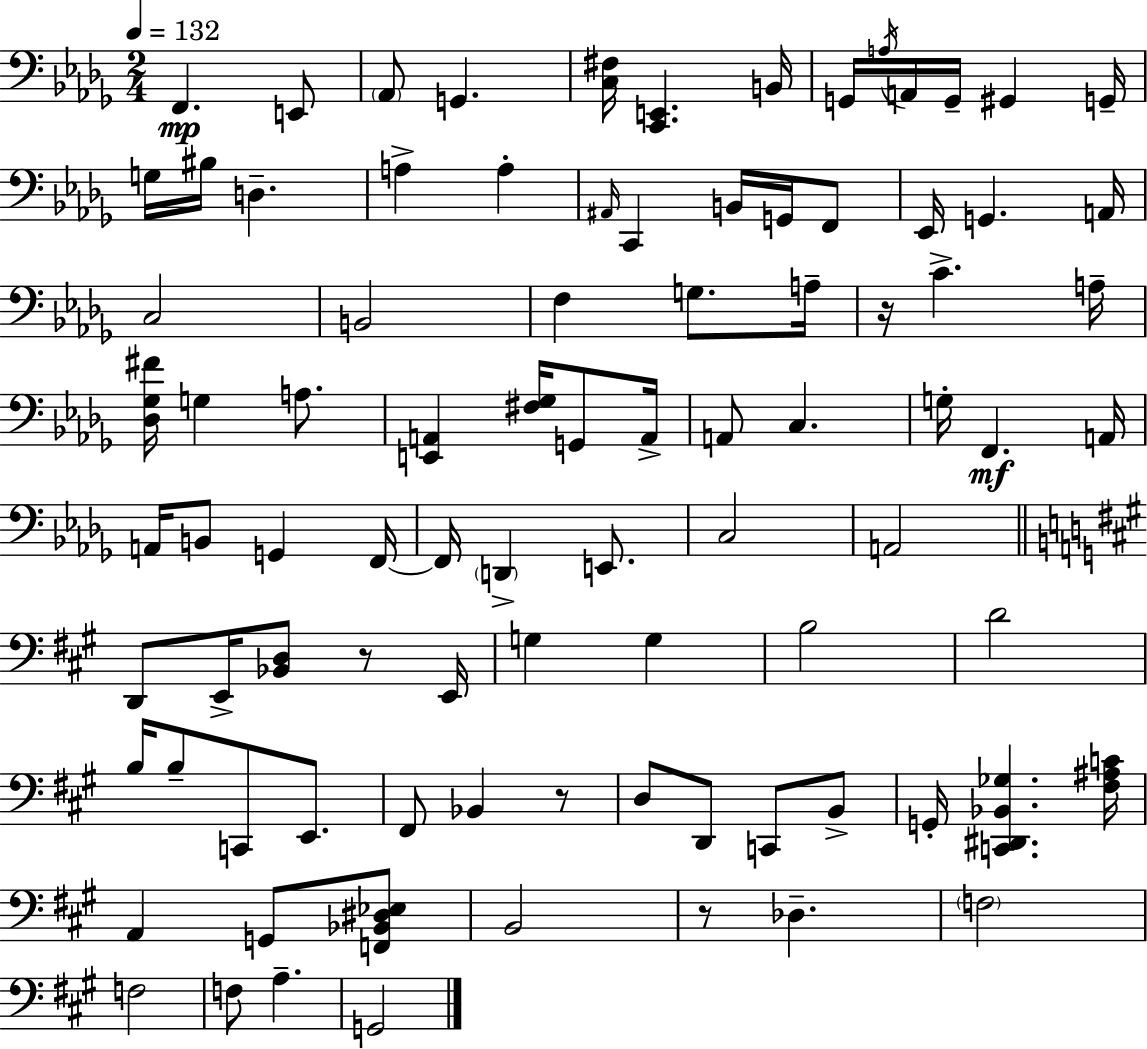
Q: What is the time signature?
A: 2/4